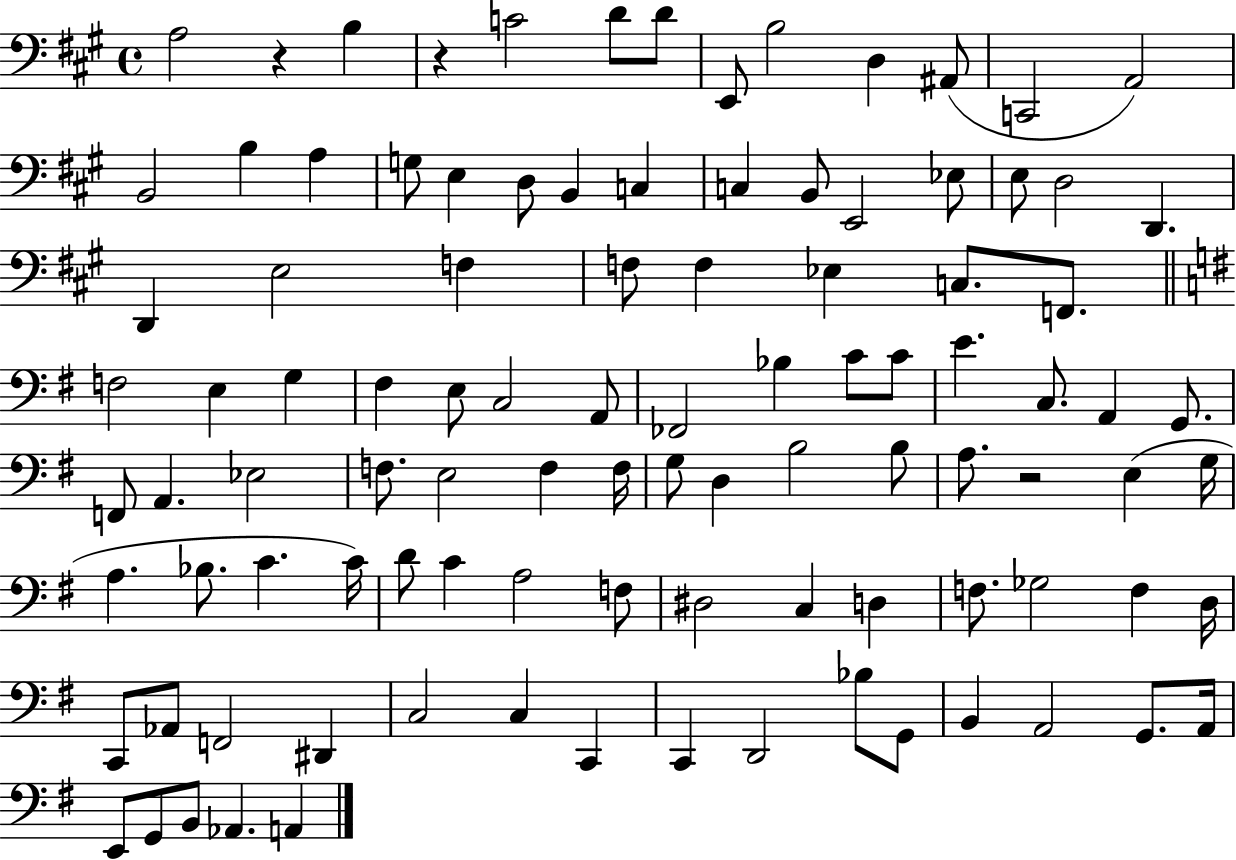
{
  \clef bass
  \time 4/4
  \defaultTimeSignature
  \key a \major
  a2 r4 b4 | r4 c'2 d'8 d'8 | e,8 b2 d4 ais,8( | c,2 a,2) | \break b,2 b4 a4 | g8 e4 d8 b,4 c4 | c4 b,8 e,2 ees8 | e8 d2 d,4. | \break d,4 e2 f4 | f8 f4 ees4 c8. f,8. | \bar "||" \break \key e \minor f2 e4 g4 | fis4 e8 c2 a,8 | fes,2 bes4 c'8 c'8 | e'4. c8. a,4 g,8. | \break f,8 a,4. ees2 | f8. e2 f4 f16 | g8 d4 b2 b8 | a8. r2 e4( g16 | \break a4. bes8. c'4. c'16) | d'8 c'4 a2 f8 | dis2 c4 d4 | f8. ges2 f4 d16 | \break c,8 aes,8 f,2 dis,4 | c2 c4 c,4 | c,4 d,2 bes8 g,8 | b,4 a,2 g,8. a,16 | \break e,8 g,8 b,8 aes,4. a,4 | \bar "|."
}